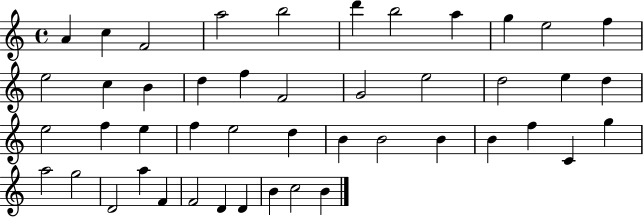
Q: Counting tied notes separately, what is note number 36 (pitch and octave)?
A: A5